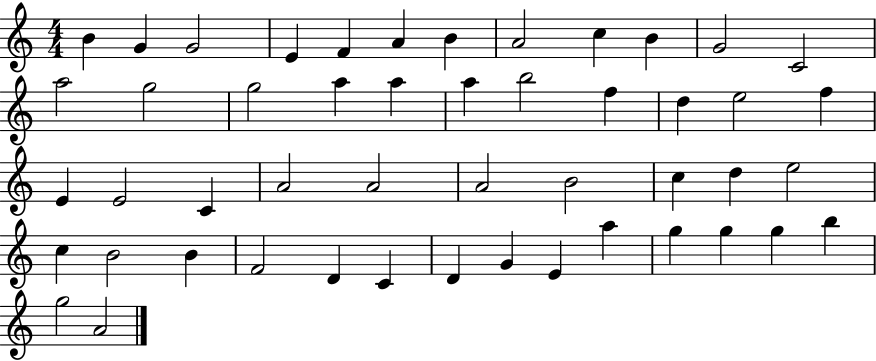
{
  \clef treble
  \numericTimeSignature
  \time 4/4
  \key c \major
  b'4 g'4 g'2 | e'4 f'4 a'4 b'4 | a'2 c''4 b'4 | g'2 c'2 | \break a''2 g''2 | g''2 a''4 a''4 | a''4 b''2 f''4 | d''4 e''2 f''4 | \break e'4 e'2 c'4 | a'2 a'2 | a'2 b'2 | c''4 d''4 e''2 | \break c''4 b'2 b'4 | f'2 d'4 c'4 | d'4 g'4 e'4 a''4 | g''4 g''4 g''4 b''4 | \break g''2 a'2 | \bar "|."
}